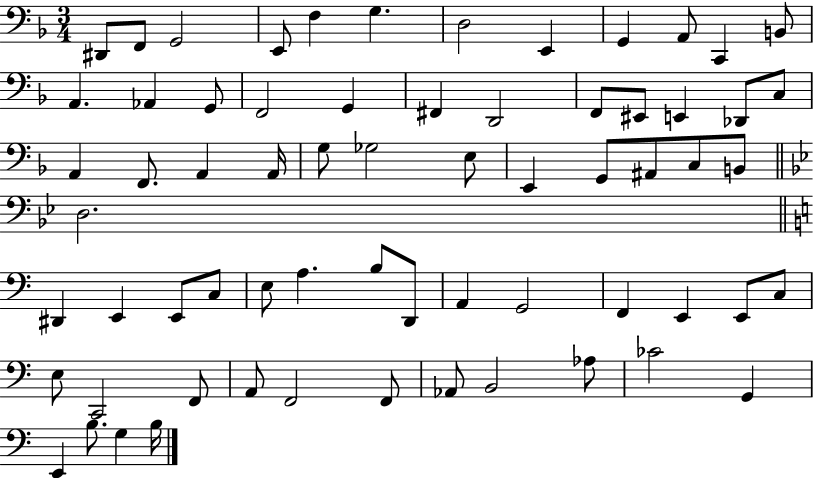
{
  \clef bass
  \numericTimeSignature
  \time 3/4
  \key f \major
  dis,8 f,8 g,2 | e,8 f4 g4. | d2 e,4 | g,4 a,8 c,4 b,8 | \break a,4. aes,4 g,8 | f,2 g,4 | fis,4 d,2 | f,8 eis,8 e,4 des,8 c8 | \break a,4 f,8. a,4 a,16 | g8 ges2 e8 | e,4 g,8 ais,8 c8 b,8 | \bar "||" \break \key bes \major d2. | \bar "||" \break \key a \minor dis,4 e,4 e,8 c8 | e8 a4. b8 d,8 | a,4 g,2 | f,4 e,4 e,8 c8 | \break e8 c,2 f,8 | a,8 f,2 f,8 | aes,8 b,2 aes8 | ces'2 g,4 | \break e,4 b8. g4 b16 | \bar "|."
}